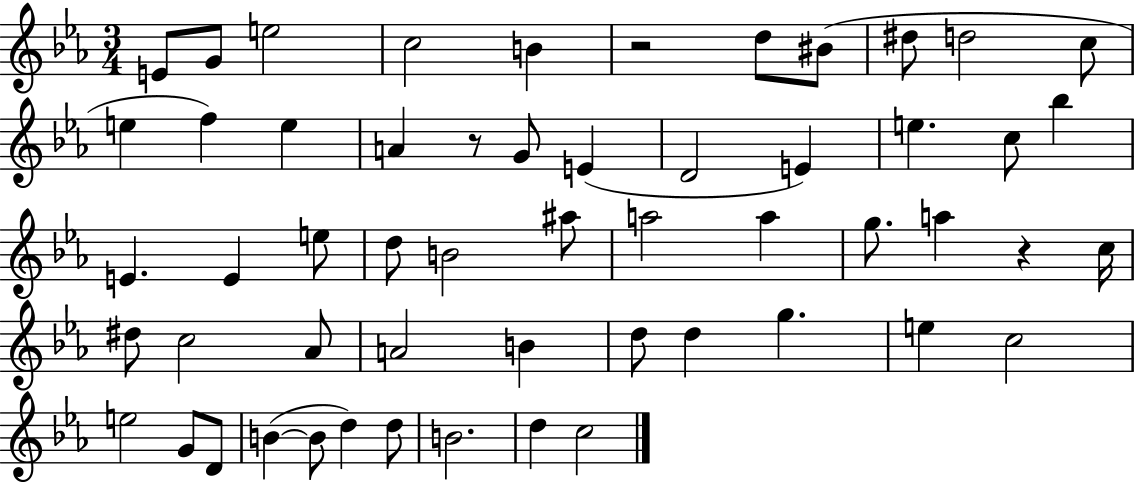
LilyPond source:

{
  \clef treble
  \numericTimeSignature
  \time 3/4
  \key ees \major
  e'8 g'8 e''2 | c''2 b'4 | r2 d''8 bis'8( | dis''8 d''2 c''8 | \break e''4 f''4) e''4 | a'4 r8 g'8 e'4( | d'2 e'4) | e''4. c''8 bes''4 | \break e'4. e'4 e''8 | d''8 b'2 ais''8 | a''2 a''4 | g''8. a''4 r4 c''16 | \break dis''8 c''2 aes'8 | a'2 b'4 | d''8 d''4 g''4. | e''4 c''2 | \break e''2 g'8 d'8 | b'4~( b'8 d''4) d''8 | b'2. | d''4 c''2 | \break \bar "|."
}